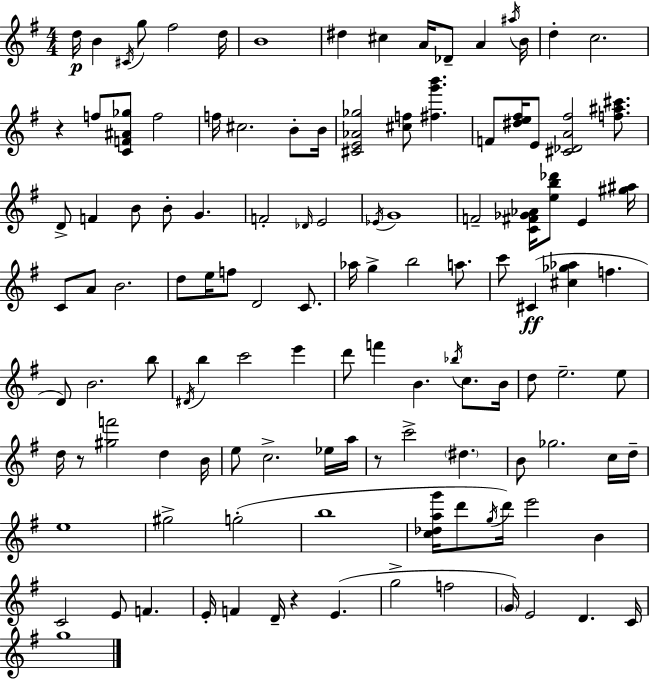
D5/s B4/q {C#4/s} G5/e F#5/h D5/s B4/w D#5/q C#5/q A4/s Db4/e A4/q {A#5/s} B4/s D5/q C5/h. R/q F5/e [C4,F4,A#4,Gb5]/e F5/h F5/s C#5/h. B4/e B4/s [C#4,E4,Ab4,Gb5]/h [C#5,F5]/e [F#5,G6,B6]/q. F4/e [D#5,E5,F#5]/s E4/e [C#4,Db4,A4,F#5]/h [F5,A#5,C#6]/e. D4/e F4/q B4/e B4/e G4/q. F4/h {Db4/s} E4/h {Eb4/s} G4/w F4/h [C4,F#4,Gb4,Ab4]/s [E5,B5,Db6]/e E4/q [G#5,A#5]/s C4/e A4/e B4/h. D5/e E5/s F5/e D4/h C4/e. Ab5/s G5/q B5/h A5/e. C6/e C#4/q [C#5,Gb5,Ab5]/q F5/q. D4/e B4/h. B5/e {D#4/s} B5/q C6/h E6/q D6/e F6/q B4/q. {Bb5/s} C5/e. B4/s D5/e E5/h. E5/e D5/s R/e [G#5,F6]/h D5/q B4/s E5/e C5/h. Eb5/s A5/s R/e C6/h D#5/q. B4/e Gb5/h. C5/s D5/s E5/w G#5/h G5/h B5/w [C5,Db5,A5,G6]/s D6/e {G5/s} D6/s E6/h B4/q C4/h E4/e F4/q. E4/s F4/q D4/s R/q E4/q. G5/h F5/h G4/s E4/h D4/q. C4/s G5/w